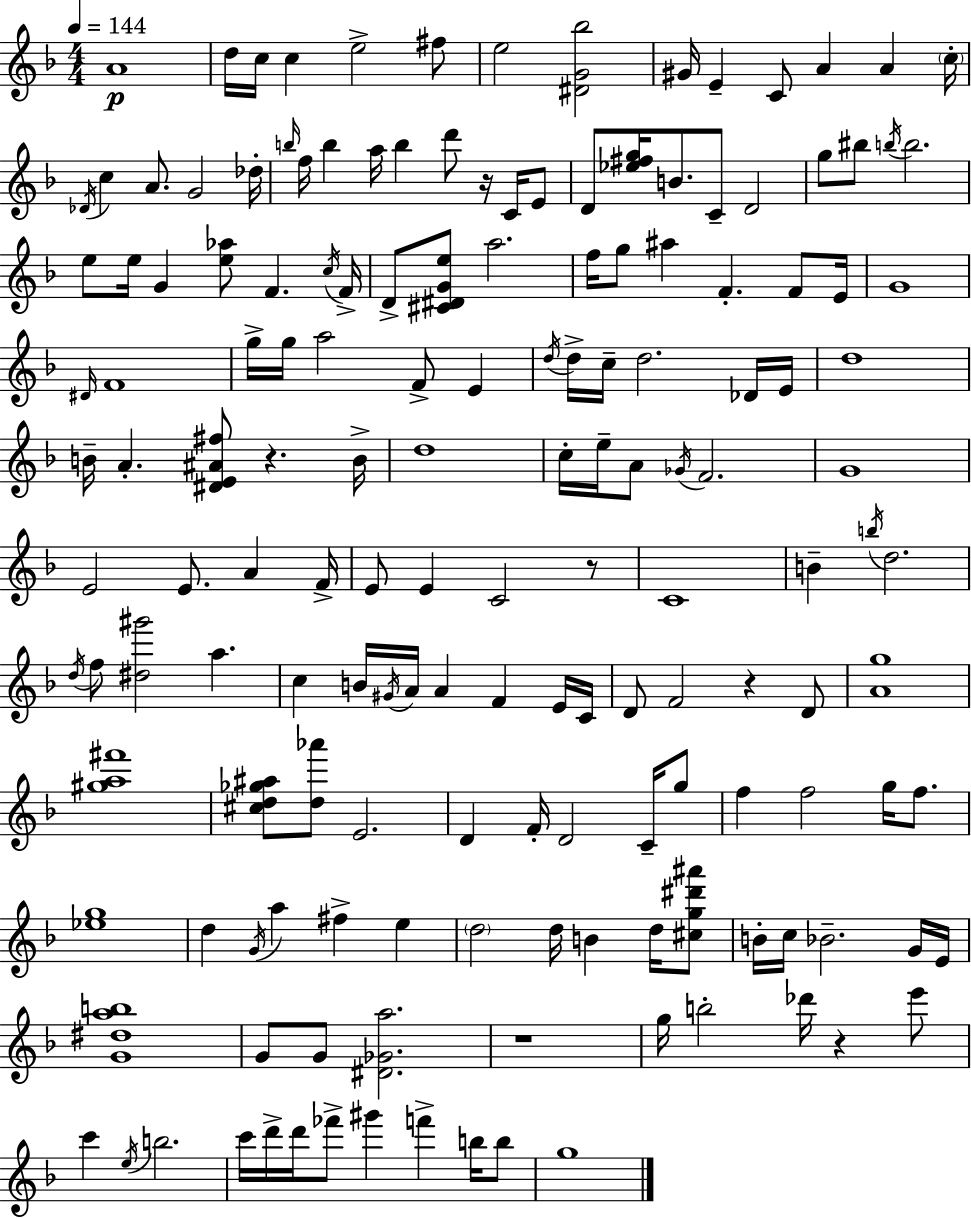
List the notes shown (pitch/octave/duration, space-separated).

A4/w D5/s C5/s C5/q E5/h F#5/e E5/h [D#4,G4,Bb5]/h G#4/s E4/q C4/e A4/q A4/q C5/s {Db4/s} C5/q A4/e. G4/h Db5/s {B5/s} F5/s B5/q A5/s B5/q D6/e R/s C4/s E4/e D4/e [Eb5,F#5,G5]/s B4/e. C4/e D4/h G5/e B#5/e {B5/s} B5/h. E5/e E5/s G4/q [E5,Ab5]/e F4/q. {C5/s} F4/s D4/e [C#4,D#4,G4,E5]/e A5/h. F5/s G5/e A#5/q F4/q. F4/e E4/s G4/w {D#4/s} F4/w G5/s G5/s A5/h F4/e E4/q {D5/s} D5/s C5/s D5/h. Db4/s E4/s D5/w B4/s A4/q. [D#4,E4,A#4,F#5]/e R/q. B4/s D5/w C5/s E5/s A4/e {Gb4/s} F4/h. G4/w E4/h E4/e. A4/q F4/s E4/e E4/q C4/h R/e C4/w B4/q {B5/s} D5/h. {D5/s} F5/e [D#5,G#6]/h A5/q. C5/q B4/s {G#4/s} A4/s A4/q F4/q E4/s C4/s D4/e F4/h R/q D4/e [A4,G5]/w [G#5,A5,F#6]/w [C#5,D5,Gb5,A#5]/e [D5,Ab6]/e E4/h. D4/q F4/s D4/h C4/s G5/e F5/q F5/h G5/s F5/e. [Eb5,G5]/w D5/q {G4/s} A5/q F#5/q E5/q D5/h D5/s B4/q D5/s [C#5,G5,D#6,A#6]/e B4/s C5/s Bb4/h. G4/s E4/s [G4,D#5,A5,B5]/w G4/e G4/e [D#4,Gb4,A5]/h. R/w G5/s B5/h Db6/s R/q E6/e C6/q {E5/s} B5/h. C6/s D6/s D6/s Fb6/e G#6/q F6/q B5/s B5/e G5/w